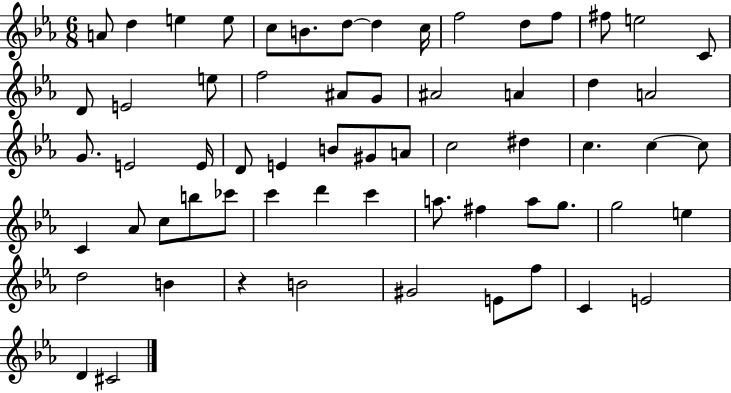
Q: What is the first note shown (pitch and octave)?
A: A4